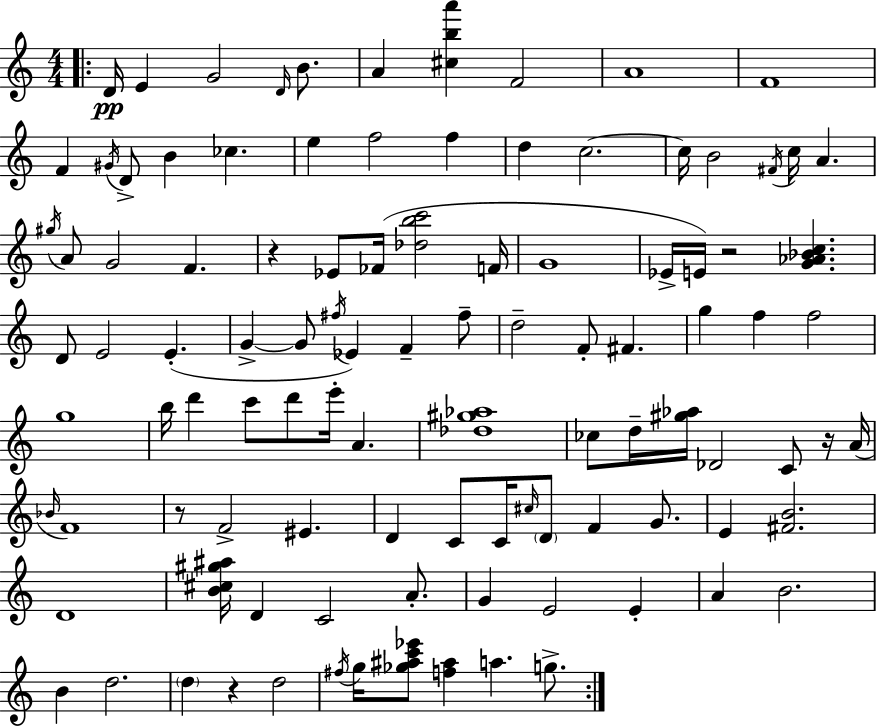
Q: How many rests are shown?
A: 5